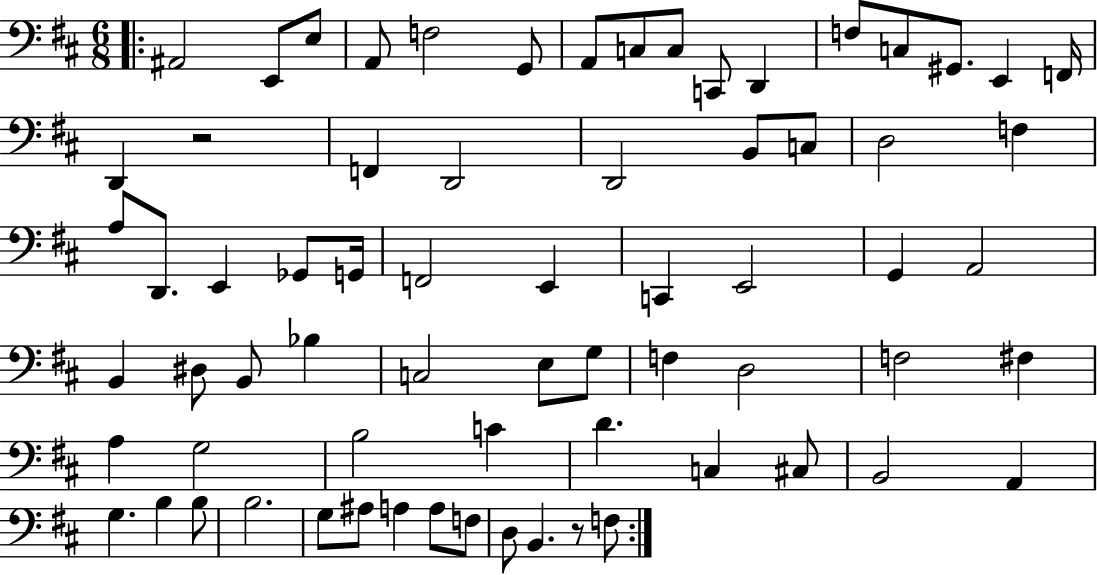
{
  \clef bass
  \numericTimeSignature
  \time 6/8
  \key d \major
  \repeat volta 2 { \bar ".|:" ais,2 e,8 e8 | a,8 f2 g,8 | a,8 c8 c8 c,8 d,4 | f8 c8 gis,8. e,4 f,16 | \break d,4 r2 | f,4 d,2 | d,2 b,8 c8 | d2 f4 | \break a8 d,8. e,4 ges,8 g,16 | f,2 e,4 | c,4 e,2 | g,4 a,2 | \break b,4 dis8 b,8 bes4 | c2 e8 g8 | f4 d2 | f2 fis4 | \break a4 g2 | b2 c'4 | d'4. c4 cis8 | b,2 a,4 | \break g4. b4 b8 | b2. | g8 ais8 a4 a8 f8 | d8 b,4. r8 f8 | \break }
}